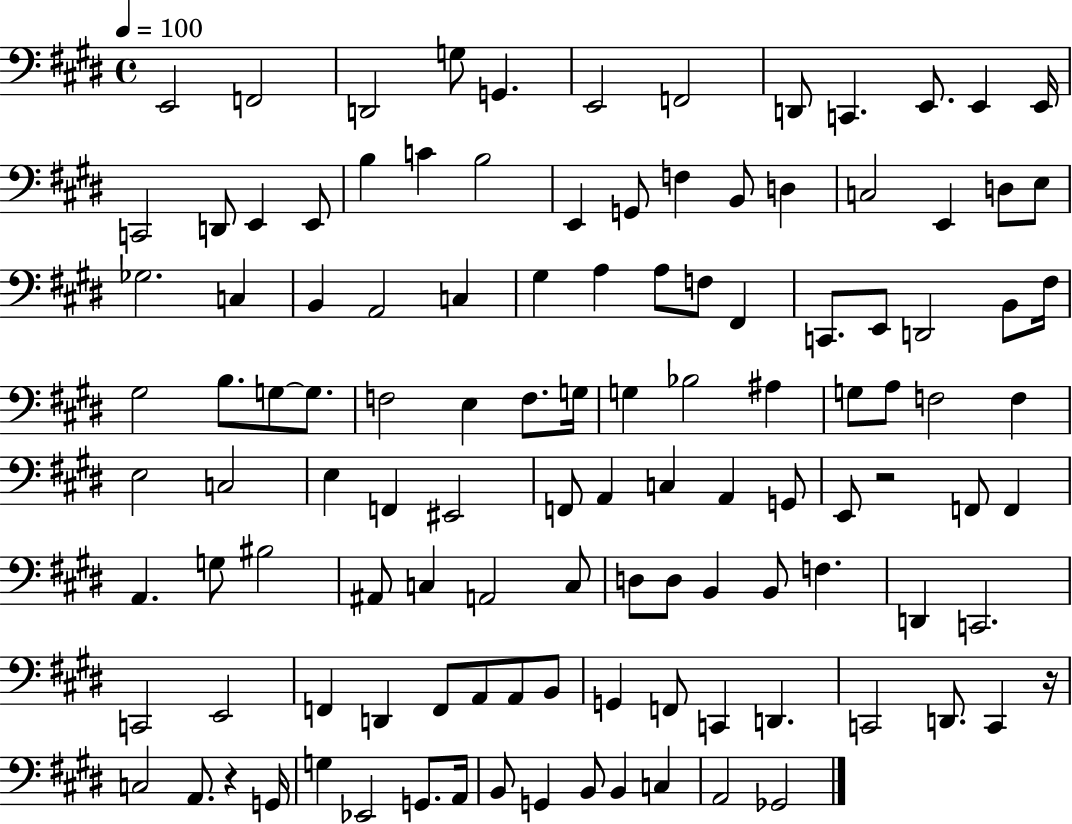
X:1
T:
M:C
L:1/8
Q:1/4=100
K:E clef=bass
E,,4 =F,,4 | =D,,4 =G, =G,,3 | E,,4 =F,,4 | =D,, =C,,3 E,,3/2 E,,2 E,,/2 |
=C,,4 =D,, E,,2 E,, | B,2 =C2 B,4 | E,,2 =G,, =F,2 B,, =D,2 | =C,4 E,,2 =D, E, |
_G,6 =C,2 | B,,2 A,,4 =C,2 | G,2 A,2 A, =F, ^F,,2 | =C,,3/2 E,, =D,,4 B,, F,/2 |
G,4 B,3/2 =G,- =G,3/2 | =F,4 E,2 =F,3/2 =G,/2 | =G,2 _B,4 ^A,2 | =G, A, =F,4 =F,2 |
E,4 =C,4 | E,2 =F,,2 ^E,,4 | =F,, A,,2 =C,2 A,,2 =G,, | E,, z4 =F,, =F,,2 |
A,,3 =G, ^B,4 | ^A,, =C,2 =A,,4 =C, | =D, =D, B,,2 B,, =F,3 | =D,,2 =C,,6 |
=C,,4 E,,4 | =F,,2 =D,,2 =F,, A,, A,, B,, | =G,,2 =F,, =C,,2 =D,,3 | =C,,4 =D,,3/2 =C,,2 z/2 |
=C,4 A,,3/2 z2 =G,,/2 | =G,2 _E,,4 =G,,3/2 A,,/2 | B,, =G,,2 B,, B,,2 =C,2 | A,,4 _G,,4 |]